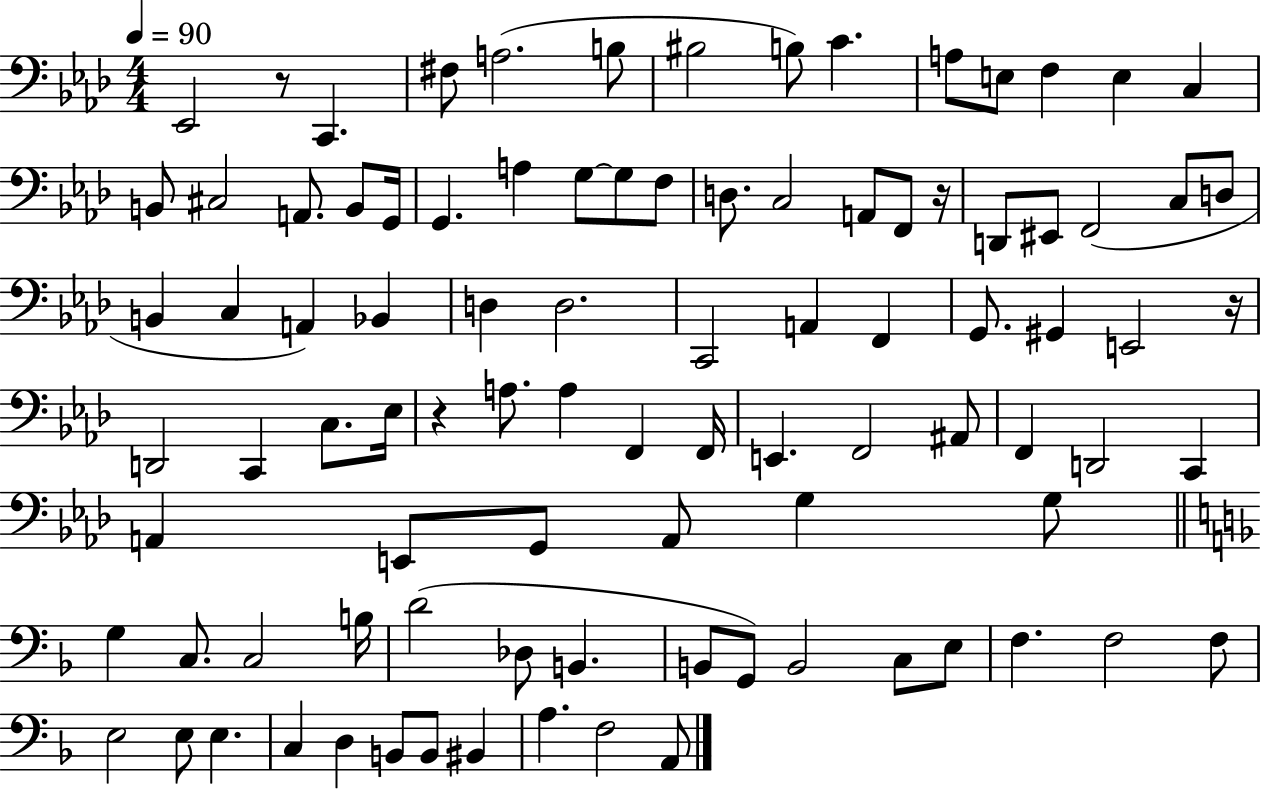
{
  \clef bass
  \numericTimeSignature
  \time 4/4
  \key aes \major
  \tempo 4 = 90
  ees,2 r8 c,4. | fis8 a2.( b8 | bis2 b8) c'4. | a8 e8 f4 e4 c4 | \break b,8 cis2 a,8. b,8 g,16 | g,4. a4 g8~ g8 f8 | d8. c2 a,8 f,8 r16 | d,8 eis,8 f,2( c8 d8 | \break b,4 c4 a,4) bes,4 | d4 d2. | c,2 a,4 f,4 | g,8. gis,4 e,2 r16 | \break d,2 c,4 c8. ees16 | r4 a8. a4 f,4 f,16 | e,4. f,2 ais,8 | f,4 d,2 c,4 | \break a,4 e,8 g,8 a,8 g4 g8 | \bar "||" \break \key f \major g4 c8. c2 b16 | d'2( des8 b,4. | b,8 g,8) b,2 c8 e8 | f4. f2 f8 | \break e2 e8 e4. | c4 d4 b,8 b,8 bis,4 | a4. f2 a,8 | \bar "|."
}